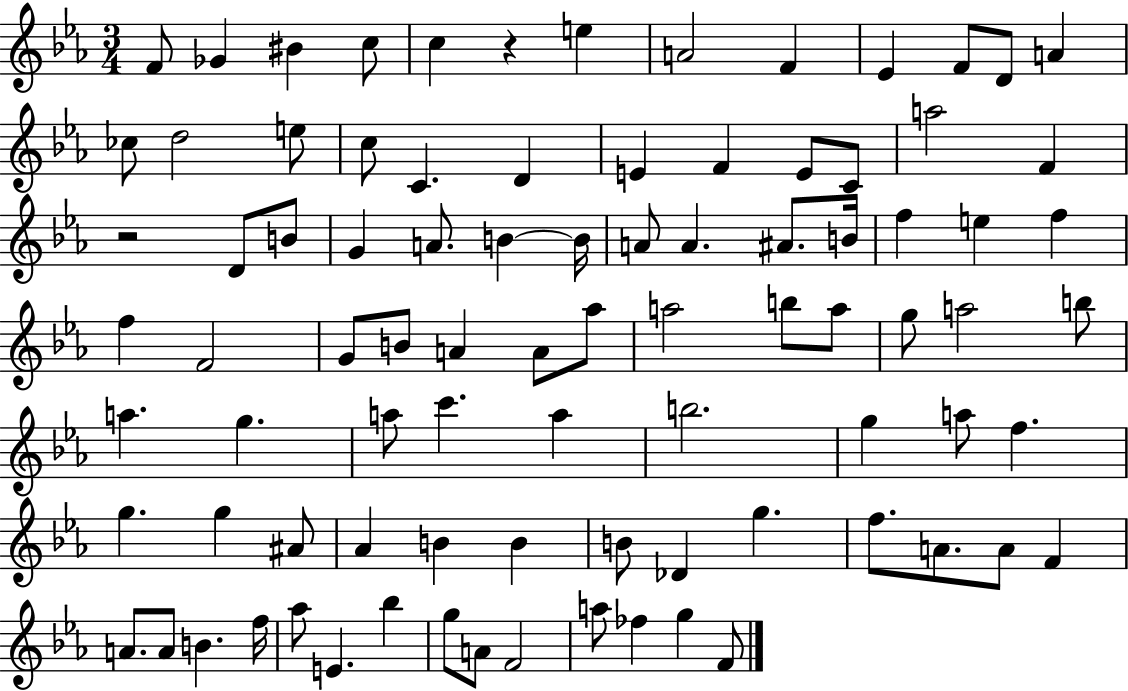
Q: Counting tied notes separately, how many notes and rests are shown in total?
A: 88